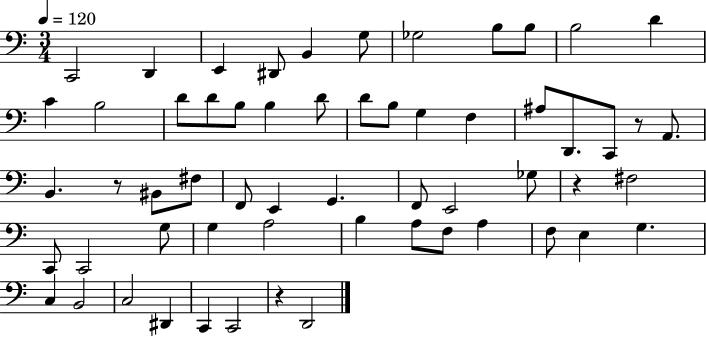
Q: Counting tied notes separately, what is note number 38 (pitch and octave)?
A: C2